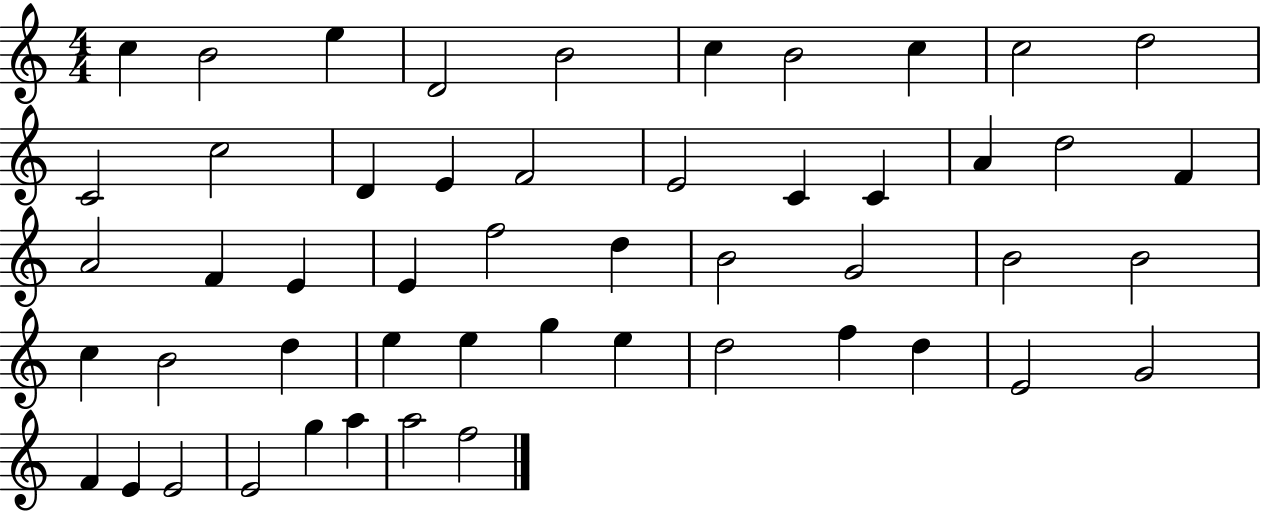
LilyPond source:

{
  \clef treble
  \numericTimeSignature
  \time 4/4
  \key c \major
  c''4 b'2 e''4 | d'2 b'2 | c''4 b'2 c''4 | c''2 d''2 | \break c'2 c''2 | d'4 e'4 f'2 | e'2 c'4 c'4 | a'4 d''2 f'4 | \break a'2 f'4 e'4 | e'4 f''2 d''4 | b'2 g'2 | b'2 b'2 | \break c''4 b'2 d''4 | e''4 e''4 g''4 e''4 | d''2 f''4 d''4 | e'2 g'2 | \break f'4 e'4 e'2 | e'2 g''4 a''4 | a''2 f''2 | \bar "|."
}